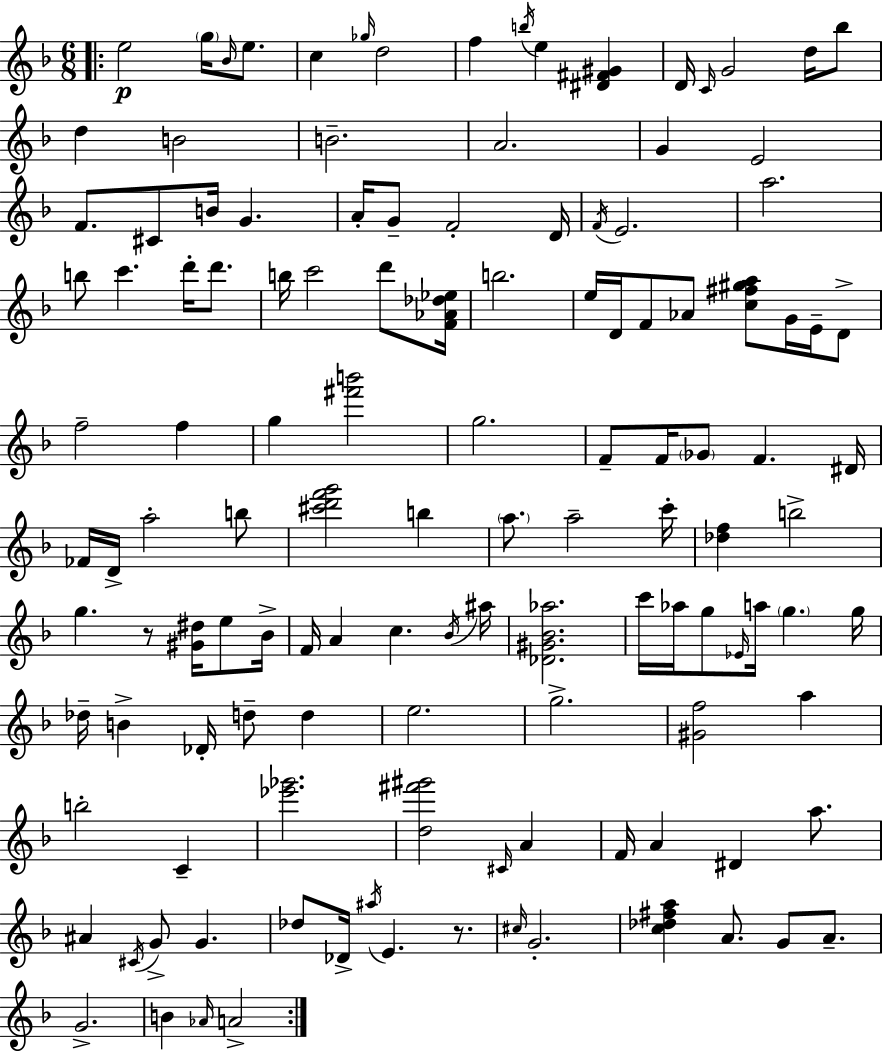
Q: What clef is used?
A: treble